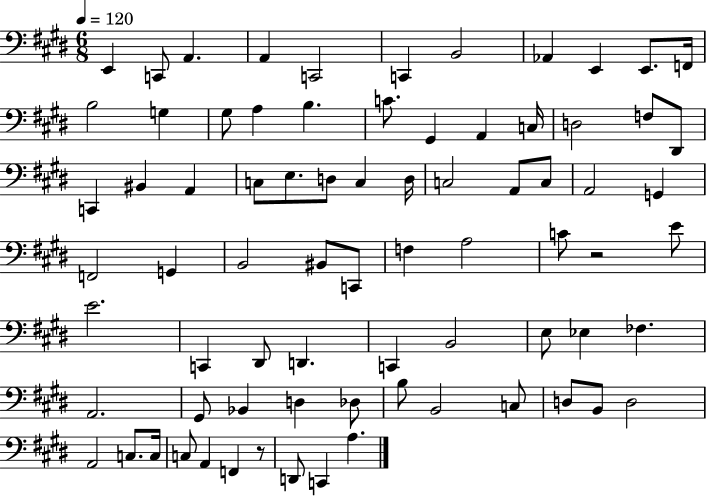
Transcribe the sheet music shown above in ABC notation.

X:1
T:
M:6/8
L:1/8
Q:1/4=120
K:E clef=bass
E,,2 =C,, A,,3 | A,,2 =C,,4 | =C,,2 B,,4 | _A,,2 E,,2 E,,3/2 =F,,/2 |
B,4 =G,2 | G, A,2 B,3 | =C3/2 G,,2 A,,2 =C,/2 | =D,4 =F, ^D,, |
=C,,2 ^B,,2 A,,2 | =C, E,3/2 =D, =C,2 =D,/2 | =C,4 A,, =C, | A,,4 =G,,2 |
=F,,4 =G,,2 | B,,4 ^B,, =C,, | =F,2 A,4 | =C z4 E |
E6 | =C,,2 D,, =D,,3 | =C,,2 B,,4 | E, _E,2 _F,3 |
A,,6 | G,, _B,,2 =D,2 _D, | B, B,,4 =C, | =D, B,, =D,4 |
A,,4 =C,3/2 =C,/2 | =C, A,,2 =F,,2 z | =D,, =C,,2 A,3 |]